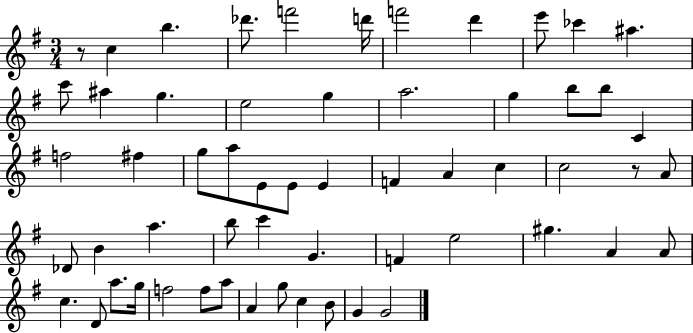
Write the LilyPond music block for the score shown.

{
  \clef treble
  \numericTimeSignature
  \time 3/4
  \key g \major
  r8 c''4 b''4. | des'''8. f'''2 d'''16 | f'''2 d'''4 | e'''8 ces'''4 ais''4. | \break c'''8 ais''4 g''4. | e''2 g''4 | a''2. | g''4 b''8 b''8 c'4 | \break f''2 fis''4 | g''8 a''8 e'8 e'8 e'4 | f'4 a'4 c''4 | c''2 r8 a'8 | \break des'8 b'4 a''4. | b''8 c'''4 g'4. | f'4 e''2 | gis''4. a'4 a'8 | \break c''4. d'8 a''8. g''16 | f''2 f''8 a''8 | a'4 g''8 c''4 b'8 | g'4 g'2 | \break \bar "|."
}